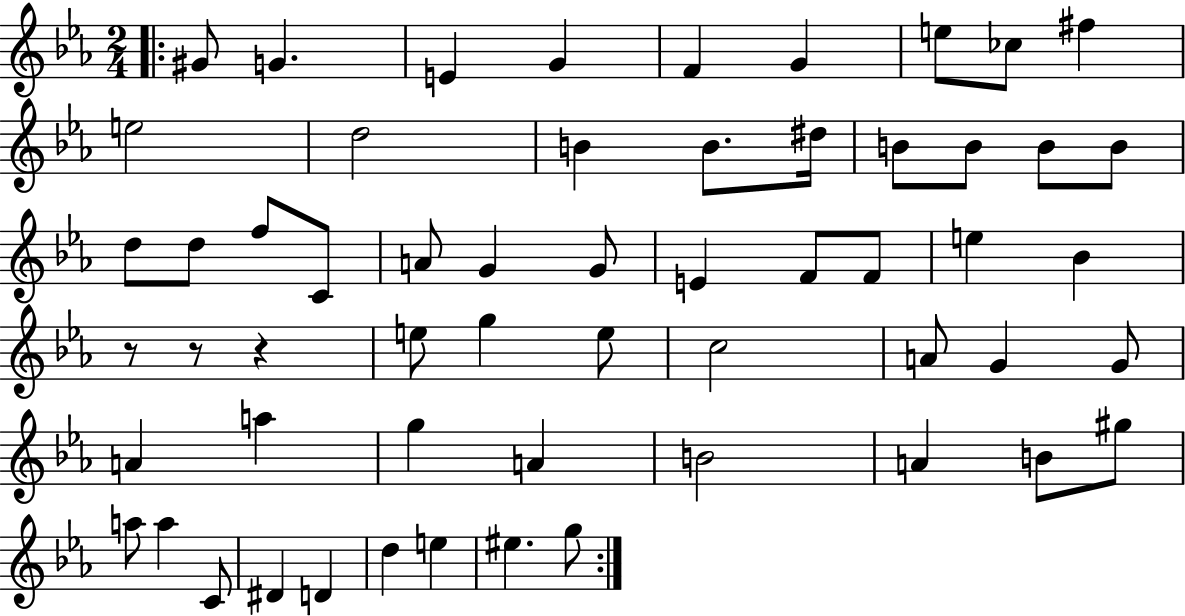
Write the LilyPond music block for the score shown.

{
  \clef treble
  \numericTimeSignature
  \time 2/4
  \key ees \major
  \repeat volta 2 { \bar ".|:" gis'8 g'4. | e'4 g'4 | f'4 g'4 | e''8 ces''8 fis''4 | \break e''2 | d''2 | b'4 b'8. dis''16 | b'8 b'8 b'8 b'8 | \break d''8 d''8 f''8 c'8 | a'8 g'4 g'8 | e'4 f'8 f'8 | e''4 bes'4 | \break r8 r8 r4 | e''8 g''4 e''8 | c''2 | a'8 g'4 g'8 | \break a'4 a''4 | g''4 a'4 | b'2 | a'4 b'8 gis''8 | \break a''8 a''4 c'8 | dis'4 d'4 | d''4 e''4 | eis''4. g''8 | \break }
}